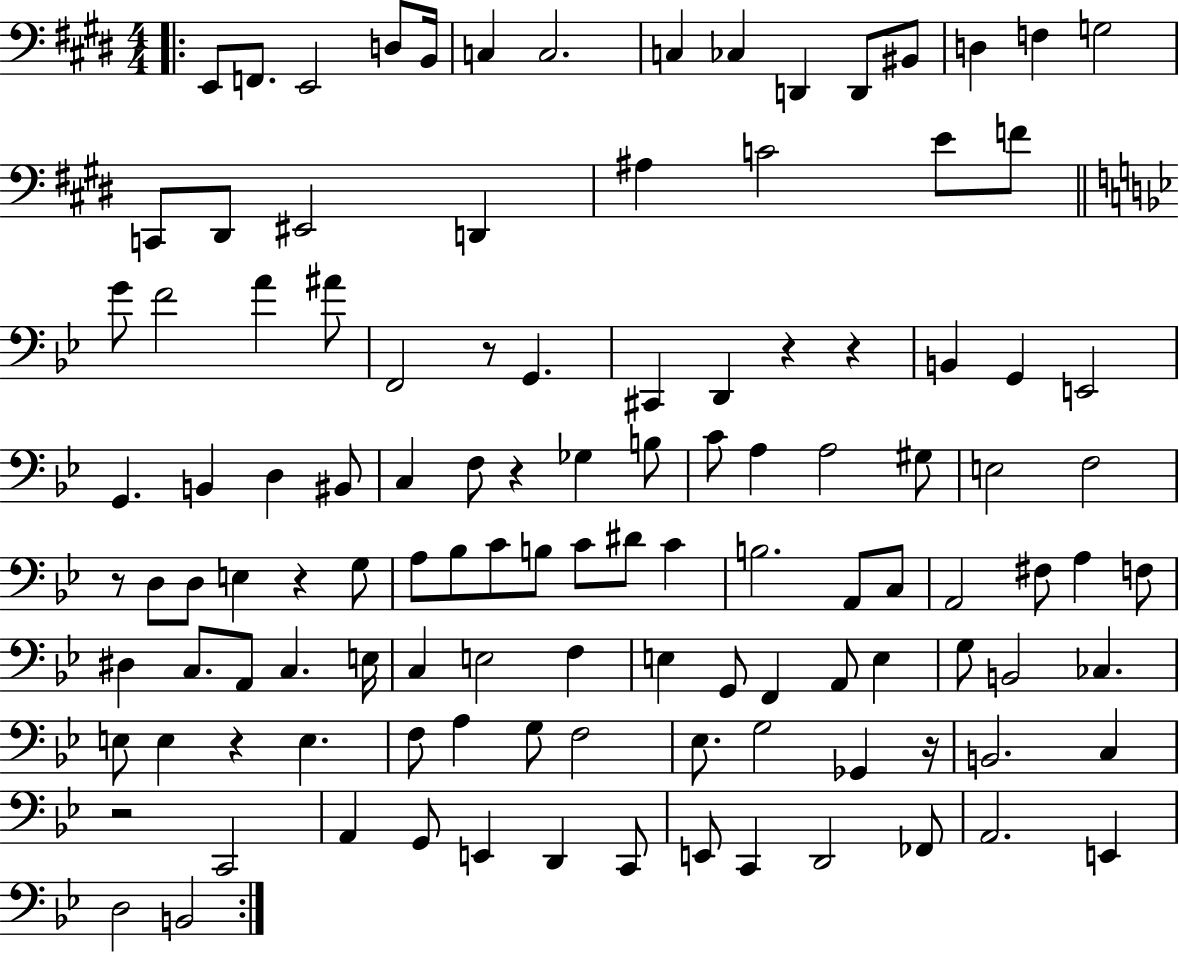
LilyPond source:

{
  \clef bass
  \numericTimeSignature
  \time 4/4
  \key e \major
  \repeat volta 2 { \bar ".|:" e,8 f,8. e,2 d8 b,16 | c4 c2. | c4 ces4 d,4 d,8 bis,8 | d4 f4 g2 | \break c,8 dis,8 eis,2 d,4 | ais4 c'2 e'8 f'8 | \bar "||" \break \key g \minor g'8 f'2 a'4 ais'8 | f,2 r8 g,4. | cis,4 d,4 r4 r4 | b,4 g,4 e,2 | \break g,4. b,4 d4 bis,8 | c4 f8 r4 ges4 b8 | c'8 a4 a2 gis8 | e2 f2 | \break r8 d8 d8 e4 r4 g8 | a8 bes8 c'8 b8 c'8 dis'8 c'4 | b2. a,8 c8 | a,2 fis8 a4 f8 | \break dis4 c8. a,8 c4. e16 | c4 e2 f4 | e4 g,8 f,4 a,8 e4 | g8 b,2 ces4. | \break e8 e4 r4 e4. | f8 a4 g8 f2 | ees8. g2 ges,4 r16 | b,2. c4 | \break r2 c,2 | a,4 g,8 e,4 d,4 c,8 | e,8 c,4 d,2 fes,8 | a,2. e,4 | \break d2 b,2 | }
}